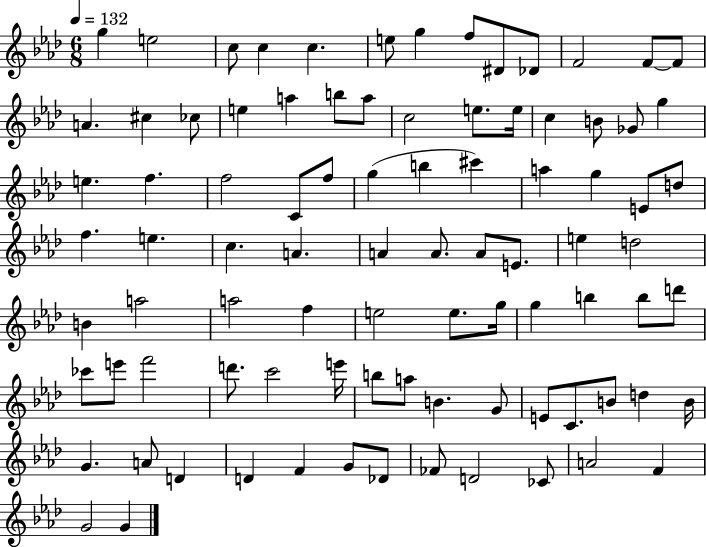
{
  \clef treble
  \numericTimeSignature
  \time 6/8
  \key aes \major
  \tempo 4 = 132
  g''4 e''2 | c''8 c''4 c''4. | e''8 g''4 f''8 dis'8 des'8 | f'2 f'8~ f'8 | \break a'4. cis''4 ces''8 | e''4 a''4 b''8 a''8 | c''2 e''8. e''16 | c''4 b'8 ges'8 g''4 | \break e''4. f''4. | f''2 c'8 f''8 | g''4( b''4 cis'''4) | a''4 g''4 e'8 d''8 | \break f''4. e''4. | c''4. a'4. | a'4 a'8. a'8 e'8. | e''4 d''2 | \break b'4 a''2 | a''2 f''4 | e''2 e''8. g''16 | g''4 b''4 b''8 d'''8 | \break ces'''8 e'''8 f'''2 | d'''8. c'''2 e'''16 | b''8 a''8 b'4. g'8 | e'8 c'8. b'8 d''4 b'16 | \break g'4. a'8 d'4 | d'4 f'4 g'8 des'8 | fes'8 d'2 ces'8 | a'2 f'4 | \break g'2 g'4 | \bar "|."
}